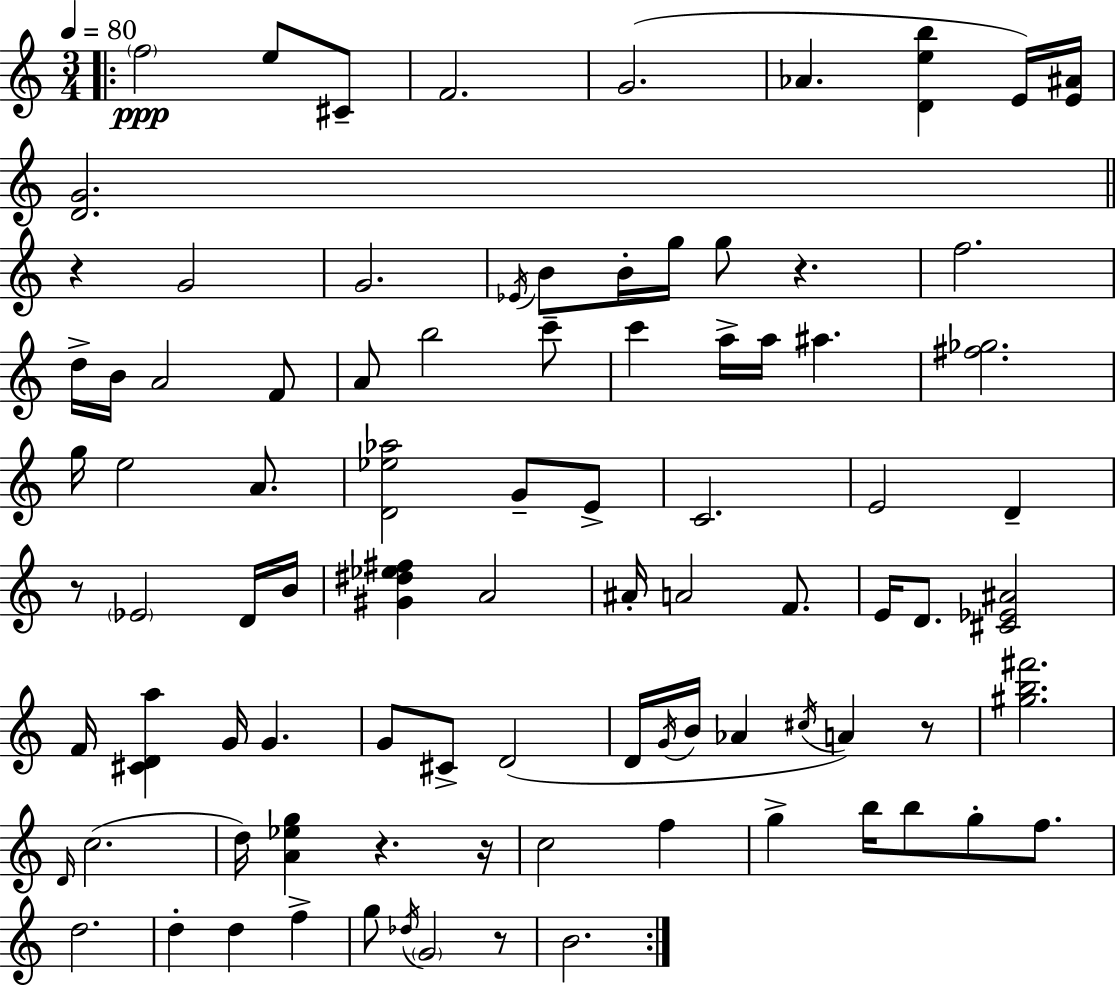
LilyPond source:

{
  \clef treble
  \numericTimeSignature
  \time 3/4
  \key c \major
  \tempo 4 = 80
  \repeat volta 2 { \bar ".|:" \parenthesize f''2\ppp e''8 cis'8-- | f'2. | g'2.( | aes'4. <d' e'' b''>4 e'16) <e' ais'>16 | \break <d' g'>2. | \bar "||" \break \key c \major r4 g'2 | g'2. | \acciaccatura { ees'16 } b'8 b'16-. g''16 g''8 r4. | f''2. | \break d''16-> b'16 a'2 f'8 | a'8 b''2 c'''8-- | c'''4 a''16-> a''16 ais''4. | <fis'' ges''>2. | \break g''16 e''2 a'8. | <d' ees'' aes''>2 g'8-- e'8-> | c'2. | e'2 d'4-- | \break r8 \parenthesize ees'2 d'16 b'16 | <gis' dis'' ees'' fis''>4 a'2 | ais'16-. a'2 f'8. | e'16 d'8. <cis' ees' ais'>2 | \break f'16 <cis' d' a''>4 g'16 g'4. | g'8 cis'8-> d'2( | d'16 \acciaccatura { g'16 } b'16 aes'4 \acciaccatura { cis''16 }) a'4 r8 | <gis'' b'' fis'''>2. | \break \grace { d'16 }( c''2. | d''16) <a' ees'' g''>4 r4. r16 | c''2 f''4 | g''4-> b''16 b''8 g''8-. f''8. | \break d''2. | d''4-. d''4 f''4-> | g''8 \acciaccatura { des''16 } \parenthesize g'2 r8 | b'2. | \break }
}